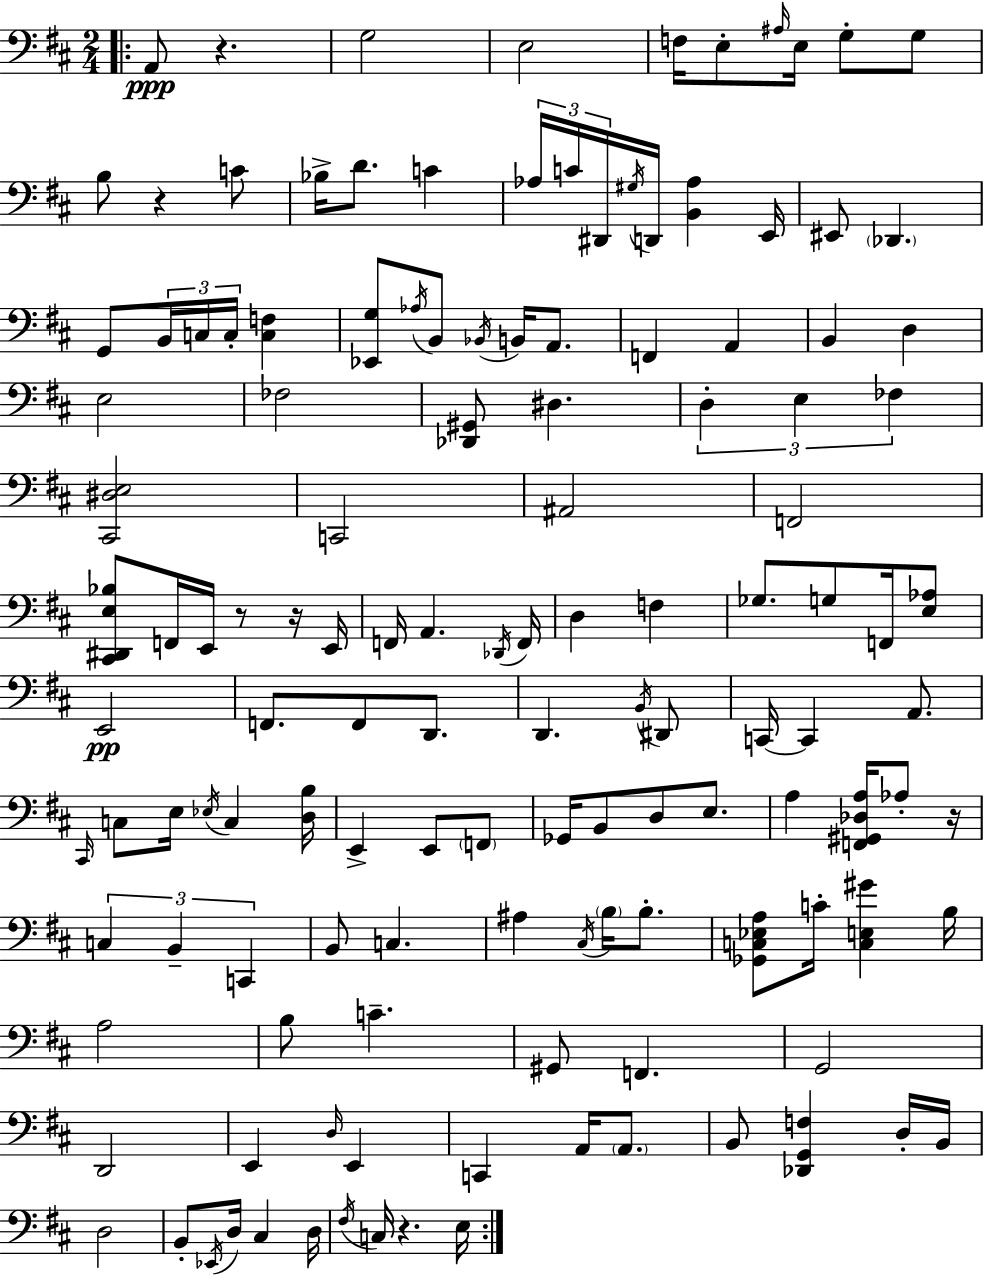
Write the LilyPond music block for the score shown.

{
  \clef bass
  \numericTimeSignature
  \time 2/4
  \key d \major
  \repeat volta 2 { \bar ".|:" a,8\ppp r4. | g2 | e2 | f16 e8-. \grace { ais16 } e16 g8-. g8 | \break b8 r4 c'8 | bes16-> d'8. c'4 | \tuplet 3/2 { aes16 c'16 dis,16 } \acciaccatura { gis16 } d,16 <b, aes>4 e,16 | eis,8 \parenthesize des,4. | \break g,8 \tuplet 3/2 { b,16 c16 c16-. } <c f>4 | <ees, g>8 \acciaccatura { aes16 } b,8 \acciaccatura { bes,16 } b,16 a,8. | f,4 a,4 | b,4 d4 | \break e2 | fes2 | <des, gis,>8 dis4. | \tuplet 3/2 { d4-. e4 fes4 } | \break <cis, dis e>2 | c,2 | ais,2 | f,2 | \break <cis, dis, e bes>8 f,16 e,16 r8 r16 e,16 | f,16 a,4. \acciaccatura { des,16 } f,16 | d4 f4 | ges8. g8 f,16 <e aes>8 | \break e,2\pp | f,8. f,8 d,8. | d,4. \acciaccatura { b,16 } dis,8 | c,16~ c,4 a,8. | \break \grace { cis,16 } c8 e16 \acciaccatura { ees16 } c4 <d b>16 | e,4-> e,8 \parenthesize f,8 | ges,16 b,8 d8 e8. | a4 <f, gis, des a>16 aes8-. r16 | \break \tuplet 3/2 { c4 b,4-- c,4 } | b,8 c4. | ais4 \acciaccatura { cis16 } \parenthesize b16 b8.-. | <ges, c ees a>8 c'16-. <c e gis'>4 b16 | \break a2 | b8 c'4.-- | gis,8 f,4. | g,2 | \break d,2 | e,4 \grace { d16 } e,4 | c,4 a,16 \parenthesize a,8. | b,8 <des, g, f>4 d16-. b,16 | \break d2 | b,8-. \acciaccatura { ees,16 } d16 cis4 d16 | \acciaccatura { fis16 } c16 r4. e16 | }
}